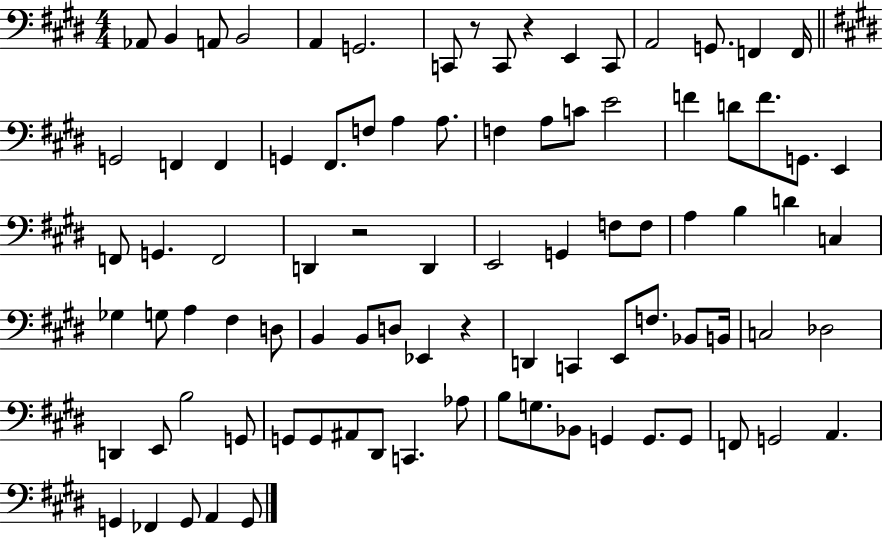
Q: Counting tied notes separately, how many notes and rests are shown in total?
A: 89